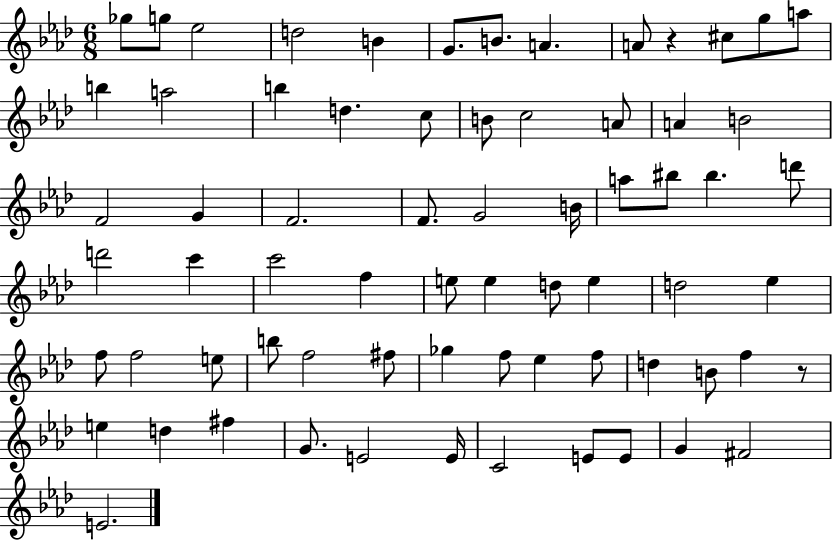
Gb5/e G5/e Eb5/h D5/h B4/q G4/e. B4/e. A4/q. A4/e R/q C#5/e G5/e A5/e B5/q A5/h B5/q D5/q. C5/e B4/e C5/h A4/e A4/q B4/h F4/h G4/q F4/h. F4/e. G4/h B4/s A5/e B#5/e B#5/q. D6/e D6/h C6/q C6/h F5/q E5/e E5/q D5/e E5/q D5/h Eb5/q F5/e F5/h E5/e B5/e F5/h F#5/e Gb5/q F5/e Eb5/q F5/e D5/q B4/e F5/q R/e E5/q D5/q F#5/q G4/e. E4/h E4/s C4/h E4/e E4/e G4/q F#4/h E4/h.